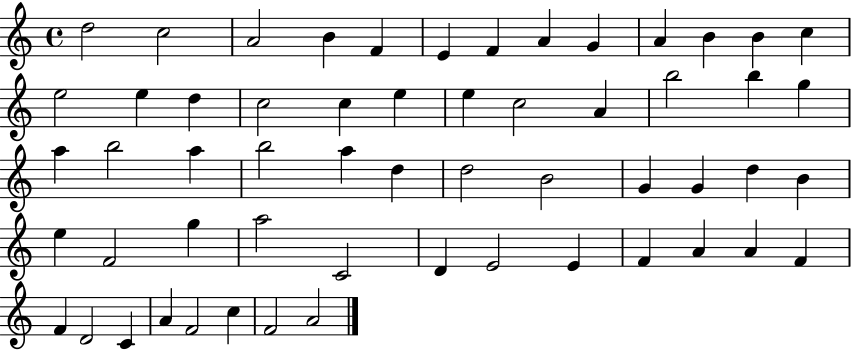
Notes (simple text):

D5/h C5/h A4/h B4/q F4/q E4/q F4/q A4/q G4/q A4/q B4/q B4/q C5/q E5/h E5/q D5/q C5/h C5/q E5/q E5/q C5/h A4/q B5/h B5/q G5/q A5/q B5/h A5/q B5/h A5/q D5/q D5/h B4/h G4/q G4/q D5/q B4/q E5/q F4/h G5/q A5/h C4/h D4/q E4/h E4/q F4/q A4/q A4/q F4/q F4/q D4/h C4/q A4/q F4/h C5/q F4/h A4/h